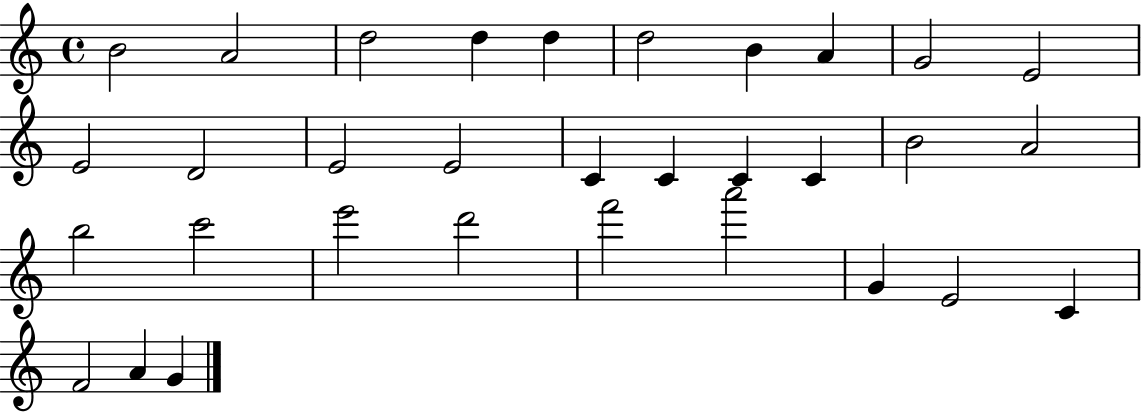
B4/h A4/h D5/h D5/q D5/q D5/h B4/q A4/q G4/h E4/h E4/h D4/h E4/h E4/h C4/q C4/q C4/q C4/q B4/h A4/h B5/h C6/h E6/h D6/h F6/h A6/h G4/q E4/h C4/q F4/h A4/q G4/q